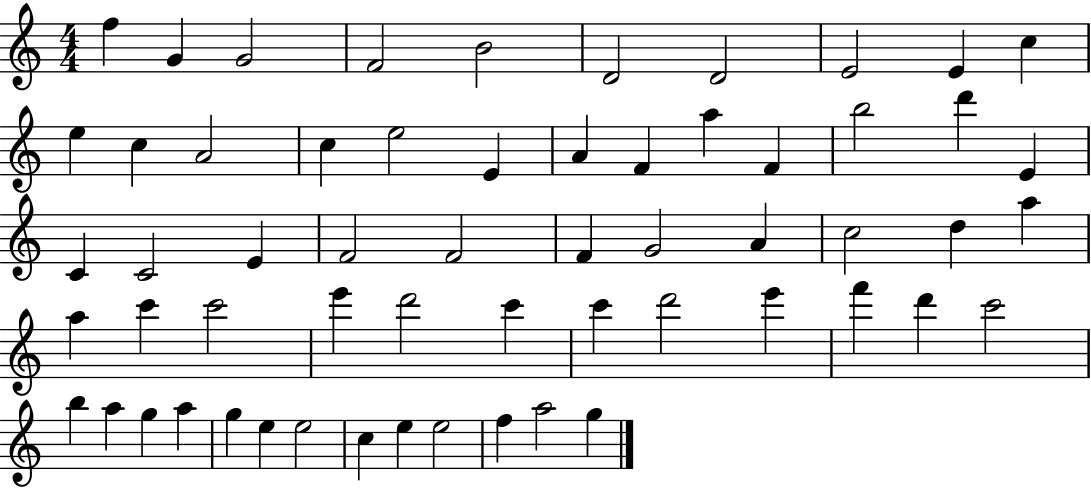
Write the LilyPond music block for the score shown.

{
  \clef treble
  \numericTimeSignature
  \time 4/4
  \key c \major
  f''4 g'4 g'2 | f'2 b'2 | d'2 d'2 | e'2 e'4 c''4 | \break e''4 c''4 a'2 | c''4 e''2 e'4 | a'4 f'4 a''4 f'4 | b''2 d'''4 e'4 | \break c'4 c'2 e'4 | f'2 f'2 | f'4 g'2 a'4 | c''2 d''4 a''4 | \break a''4 c'''4 c'''2 | e'''4 d'''2 c'''4 | c'''4 d'''2 e'''4 | f'''4 d'''4 c'''2 | \break b''4 a''4 g''4 a''4 | g''4 e''4 e''2 | c''4 e''4 e''2 | f''4 a''2 g''4 | \break \bar "|."
}